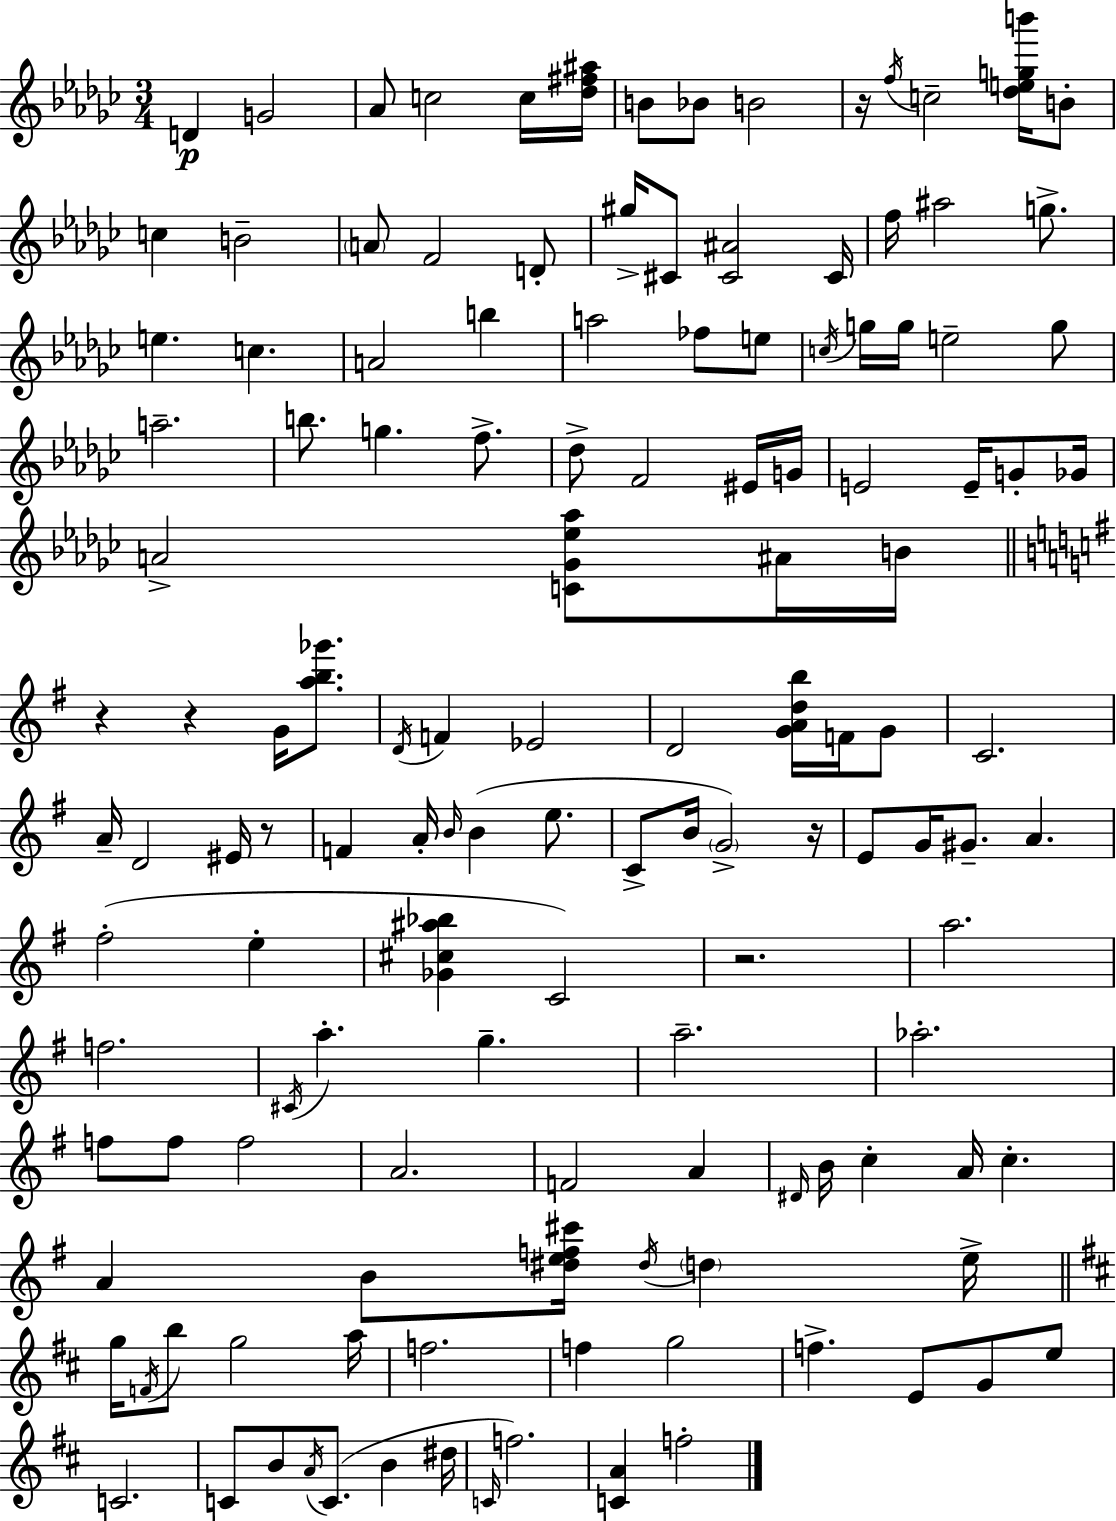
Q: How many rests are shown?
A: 6